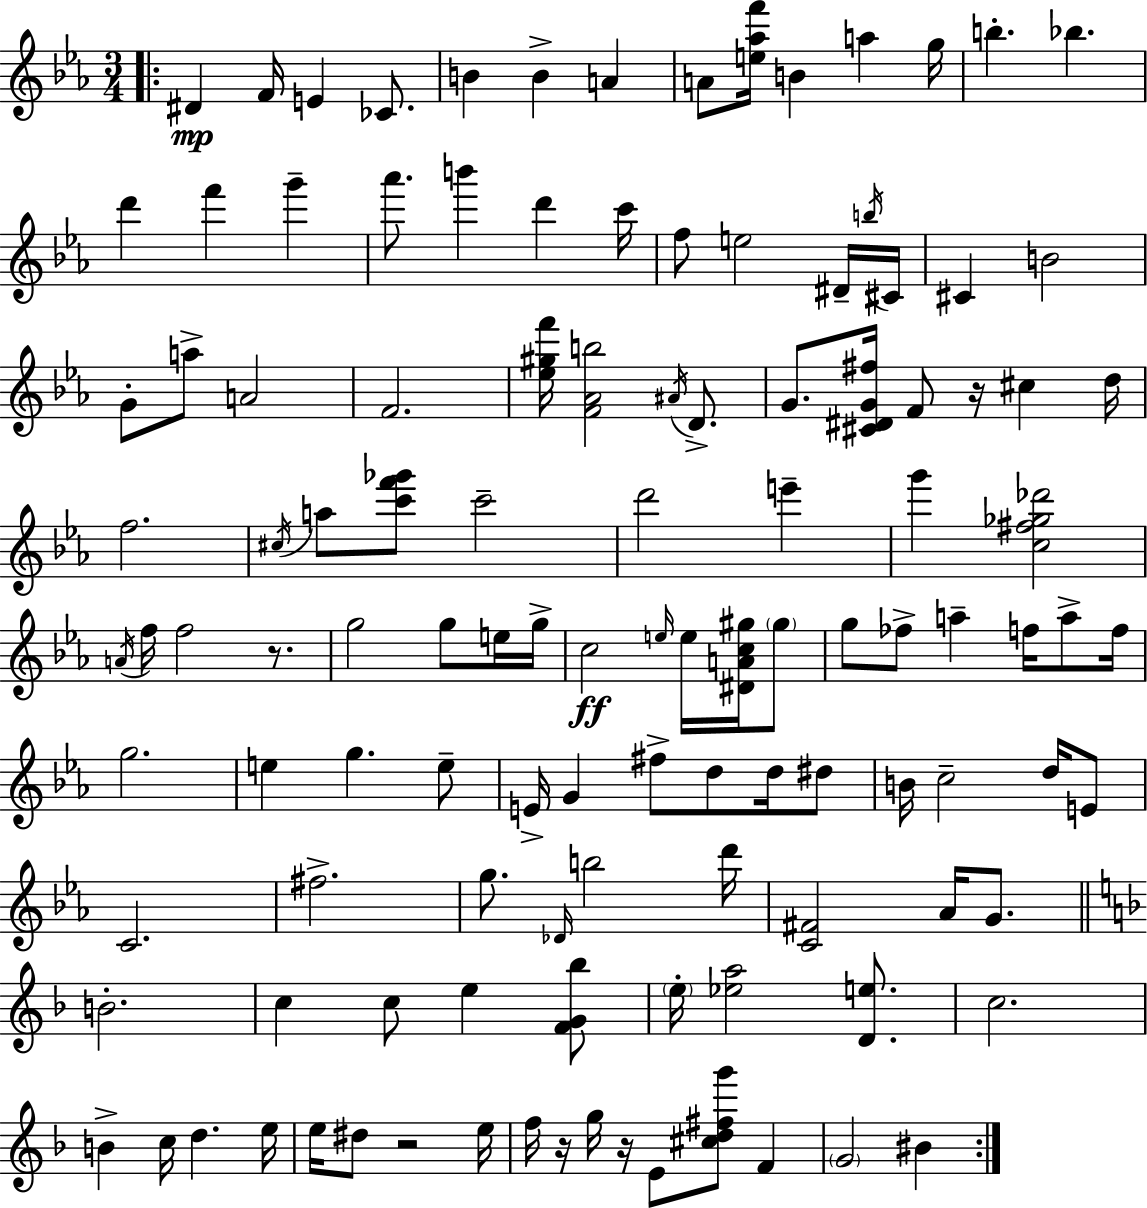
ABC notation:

X:1
T:
M:3/4
L:1/8
K:Cm
|: !mp!^D2 F/2 =E2 _C3/2 | =B2 !accent!=B2 =A2 | =A [=e_af']/2 =B2 =a2 g/2 | .=b3 _b3 |
d'2 f'2 !tenuto!g'2 | a'3/2 =b'2 d'2 c'/2 | f =e4 !tenuto!^D/2 {/=b/2} ^C/2 | ^C2 =B4 |
.G !accent!=a =A4 | F6 | [e^gf']/2 [FA=b]4 {/^A/2} !accent!D3/2 | G3/2 [^C^DG^f]/2 =F z/2 ^c2 =d/2 |
f6 | {/^c/2} =a [=c'f'_g'] !tenuto!=c'4 | d'4 !tenuto!=e'2 | g'2 [c^f_g_d']4 |
{/=A/2} f/2 f4 z3/2 | g4 g =e/2 !accent!g/2 | !ff!c4 {=e/2} =e/2 [^D=Ac^g]/2 ^g | g !accent!_f !tenuto!=a2 =f/2 !accent!=a =f/2 |
g6 | =e2 g3 !tenuto!=e | !accent!=E/2 G2 !accent!^f d d/2 ^d | =B/2 !tenuto!c4 d/2 =E |
C6 | !accent!^f6 | g3/2 {_D/2} =b4 =d'/2 | [C^F]4 A/2 G3/2 ||
K:F
.=B6 | c2 c e2 [FGb] | .e/2 [_ea]4 [D=e]3/2 | c6 |
!accent!=B2 c/2 d3 e/2 | e/2 ^d z4 e/2 | f/2 z/2 g/2 z/2 E [^cd^fg'] =F2 | G4 ^B2 :|